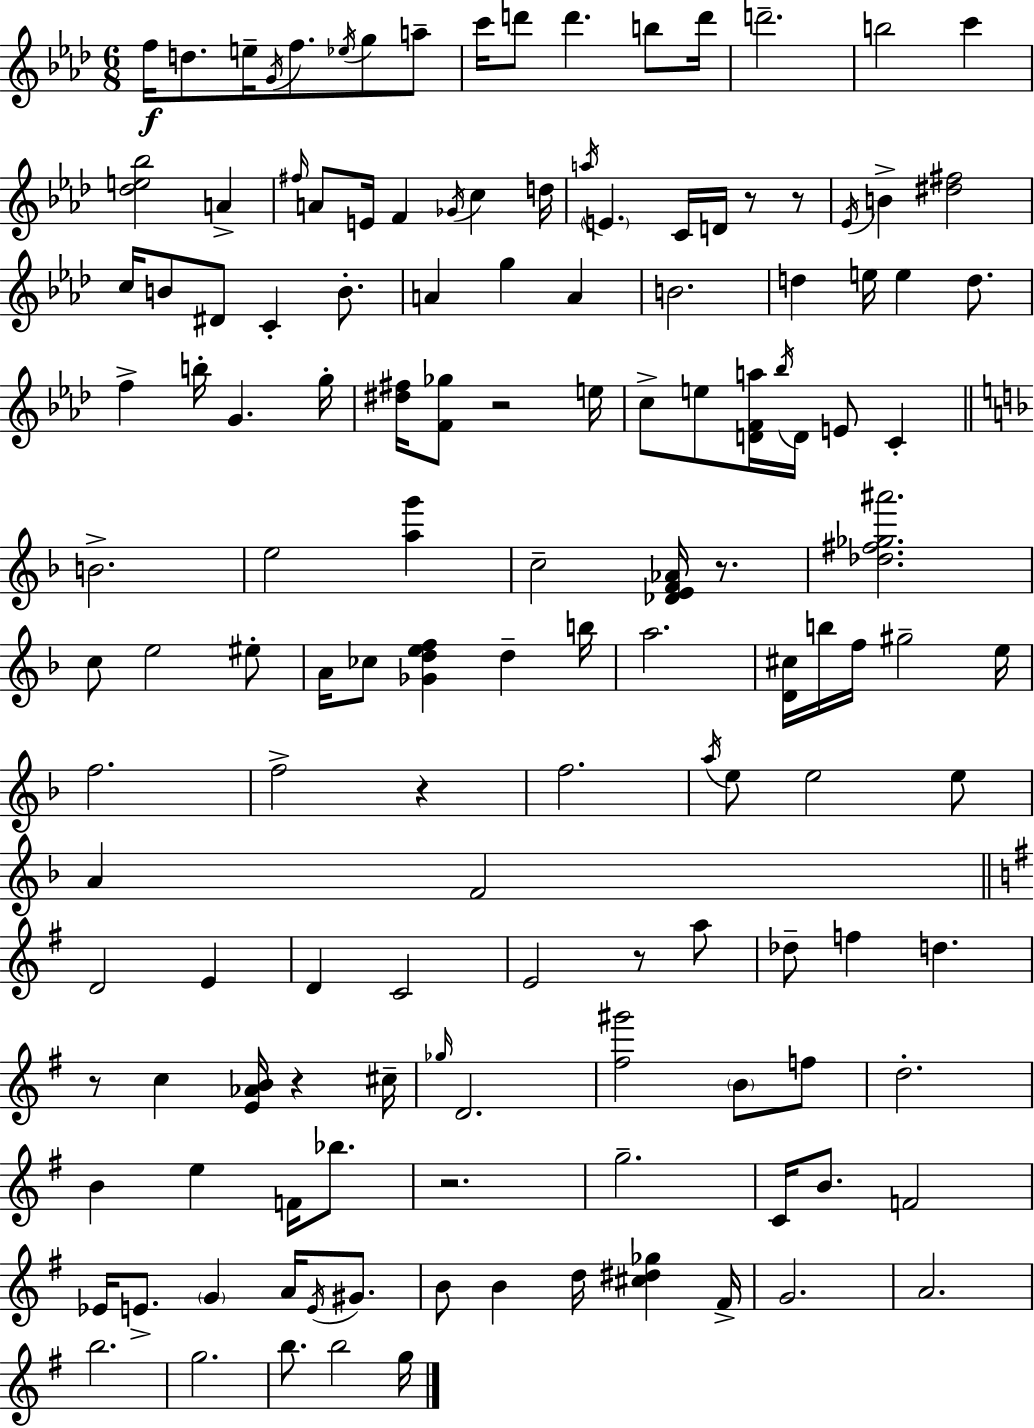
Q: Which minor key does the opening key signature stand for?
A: F minor